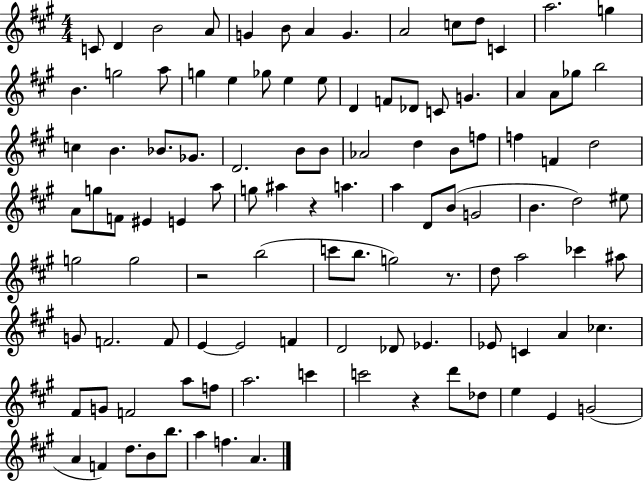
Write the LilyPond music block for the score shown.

{
  \clef treble
  \numericTimeSignature
  \time 4/4
  \key a \major
  c'8 d'4 b'2 a'8 | g'4 b'8 a'4 g'4. | a'2 c''8 d''8 c'4 | a''2. g''4 | \break b'4. g''2 a''8 | g''4 e''4 ges''8 e''4 e''8 | d'4 f'8 des'8 c'8 g'4. | a'4 a'8 ges''8 b''2 | \break c''4 b'4. bes'8. ges'8. | d'2. b'8 b'8 | aes'2 d''4 b'8 f''8 | f''4 f'4 d''2 | \break a'8 g''8 f'8 eis'4 e'4 a''8 | g''8 ais''4 r4 a''4. | a''4 d'8 b'8( g'2 | b'4. d''2) eis''8 | \break g''2 g''2 | r2 b''2( | c'''8 b''8. g''2) r8. | d''8 a''2 ces'''4 ais''8 | \break g'8 f'2. f'8 | e'4~ e'2 f'4 | d'2 des'8 ees'4. | ees'8 c'4 a'4 ces''4. | \break fis'8 g'8 f'2 a''8 f''8 | a''2. c'''4 | c'''2 r4 d'''8 des''8 | e''4 e'4 g'2( | \break a'4 f'4) d''8. b'8 b''8. | a''4 f''4. a'4. | \bar "|."
}